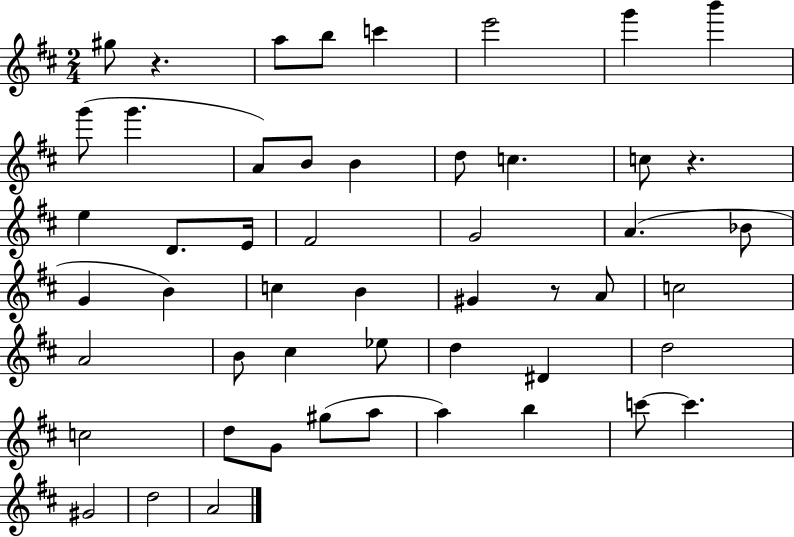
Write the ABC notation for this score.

X:1
T:
M:2/4
L:1/8
K:D
^g z3 | a b =c'2 | e'4 | g'2 b'2 |
(g' g'3 | A) B B2 | d =c3 | =c z3 |
e2 D3/2 E/2 | F4 | G4 | (A3 _B |
G2 B2) | =c2 B2 | ^G2 z A | =c4 |
A4 | B c2 _e | d2 ^D2 | d4 |
=c4 | d G (^g a | a2) b2 | =c'- =c'3 |
^G4 | d4 | A4 |]